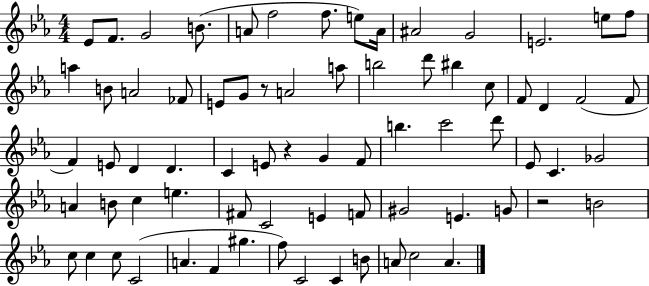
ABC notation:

X:1
T:
M:4/4
L:1/8
K:Eb
E F3/2 G4 (=B3/2 | =A f4 f3/2 =e) =A/2 | ^A4 G4 | =E6 =e f |
=a2 =B =A4 _F | =E G z =A4 =a | =b4 d' ^b2 c | F D2 (F4 F |
F2) =E D2 D3 | C2 =E z2 G2 F | =b3 c'4 d' | E C3 _G4 |
=A2 =B c2 =e3 | ^F C4 =E2 =F | ^G4 =E3 =G | z4 =B4 |
c c2 c (C4 | =A3 F2 ^g3 | f) C4 C2 =B | =A c4 =A3 |]